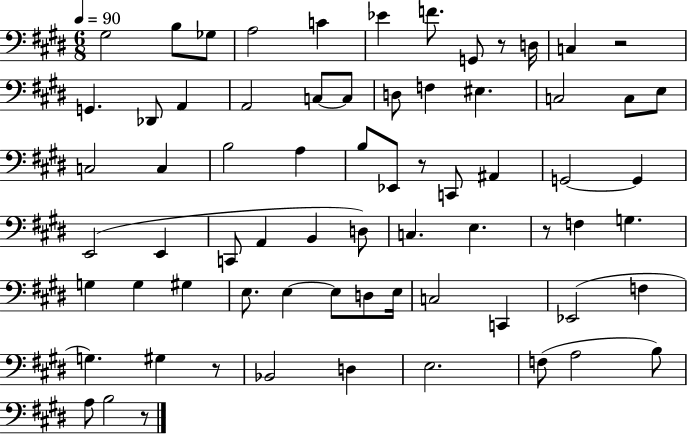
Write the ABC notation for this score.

X:1
T:
M:6/8
L:1/8
Q:1/4=90
K:E clef=bass
G,4 B, _G, | A,4 =C2 | _E2 =F3/2 =G,, z =D,/2 | =C,2 z4 |
=G,,3 _D,, A,,2 | A,,4 =C,- =C, | =D, =F,2 ^E,3 | =C,4 =C, E, |
=C,4 =C,2 | B,4 A,2 | B, _E,, z =C,, ^A,,2 | =G,,4- =G,,2 |
(E,,4 E,,2 | =C,, A,,2 B,,2 =D,) | =C,3 E,3 | z =F,2 =G,3 |
=G,2 =G,2 ^G,2 | E,3/2 E,2- E, =D, E,/2 | =C,4 =C,,2 | (_E,,4 =F,2 |
=G,3) ^G,2 z | _B,,4 =D,2 | E,6 | (=F, A,4 B,) |
A, B,4 z |]